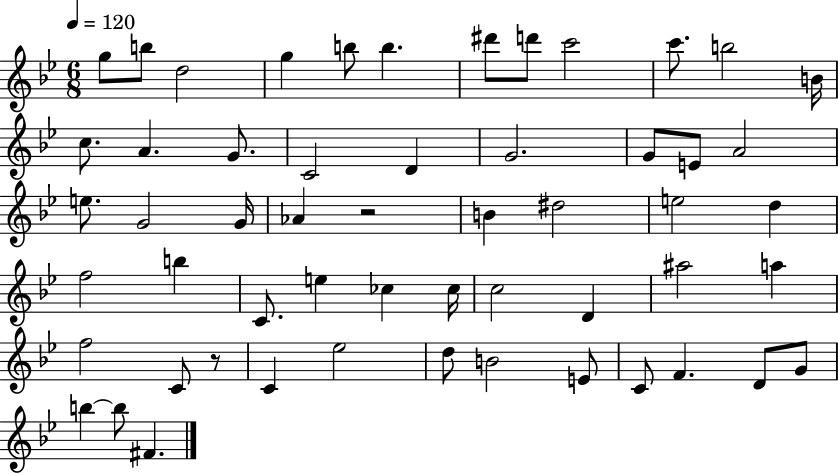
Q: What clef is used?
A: treble